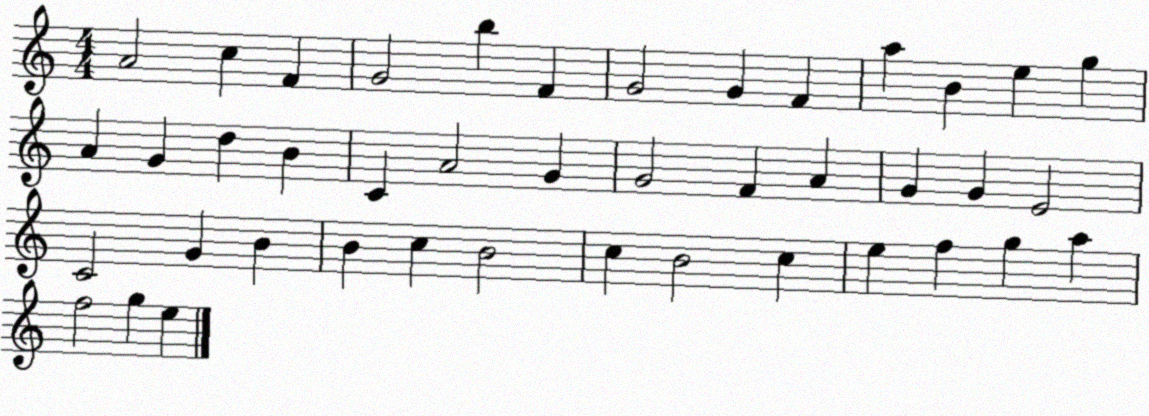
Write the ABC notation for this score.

X:1
T:
M:4/4
L:1/8
K:C
A4 c2 F2 | G4 b2 F2 | G4 G2 F2 | a2 B2 e2 g2 |
A2 G2 d2 B2 | C2 A4 G2 | G4 F2 A2 | G2 G2 E4 |
C4 G2 B2 | B2 c2 B4 | c2 B4 c2 | e2 f2 g2 a2 |
f4 g2 e2 |]